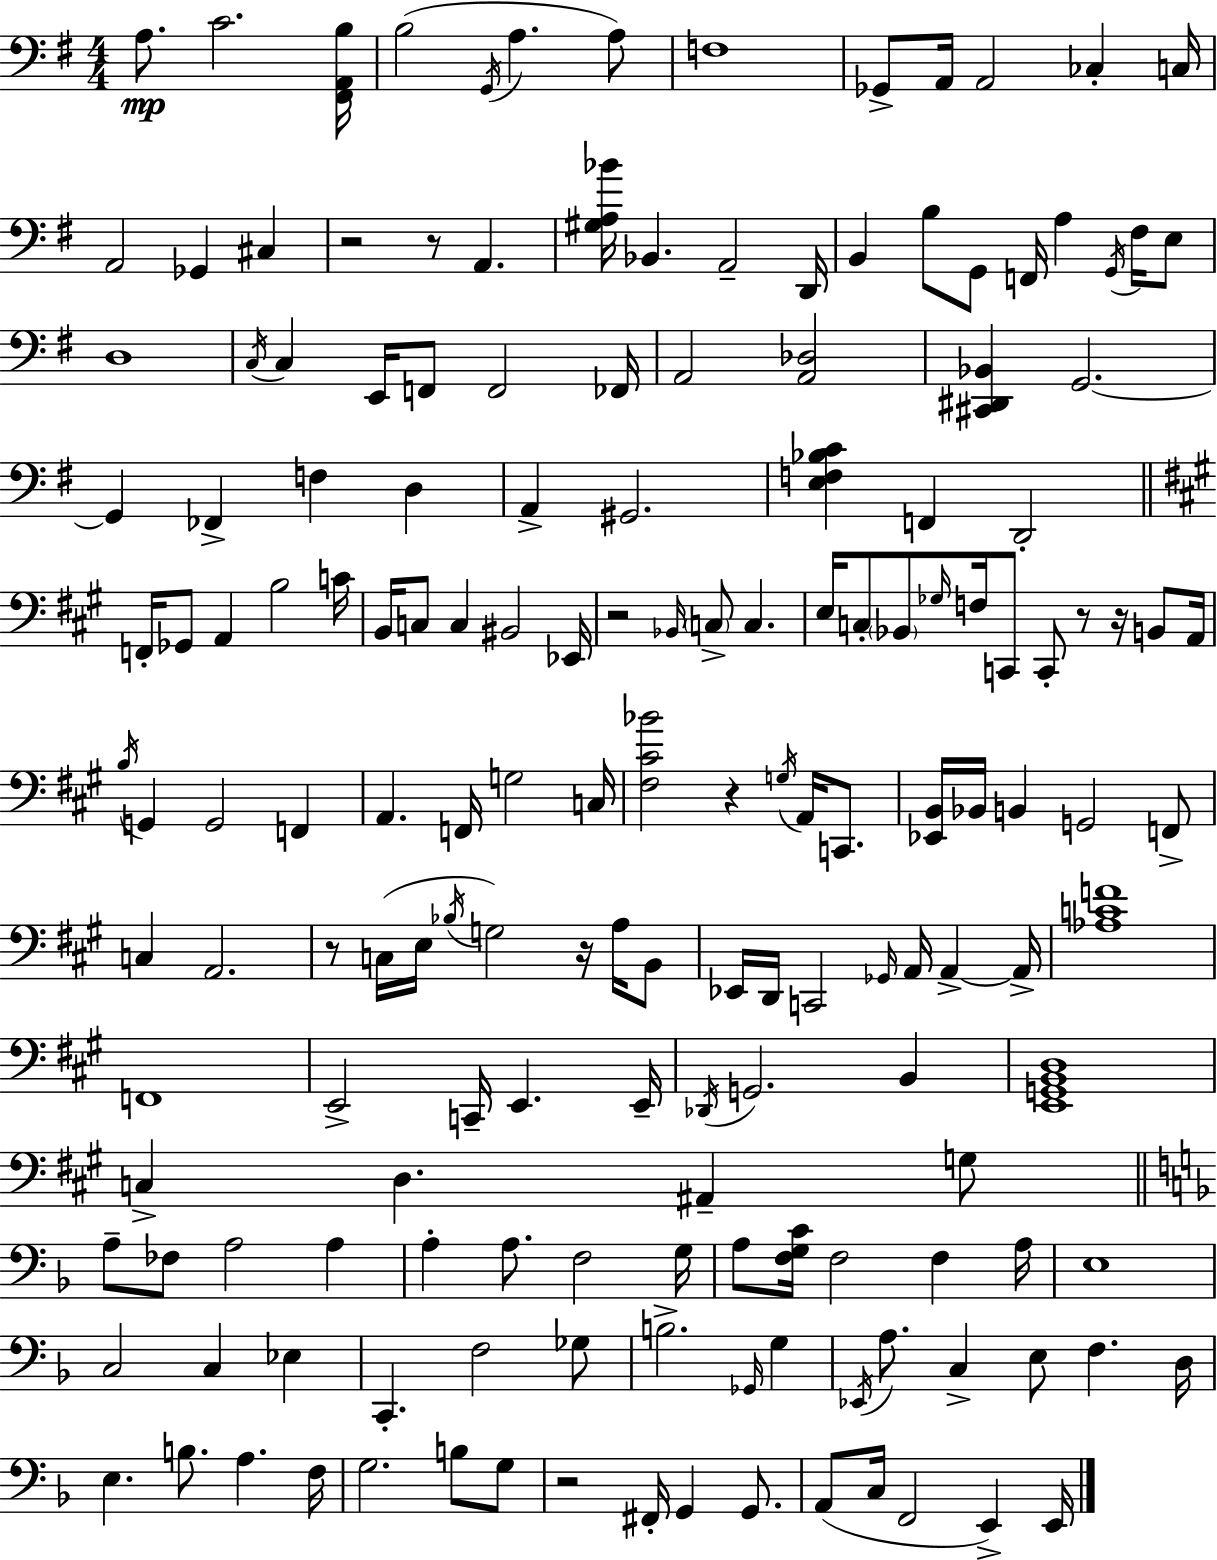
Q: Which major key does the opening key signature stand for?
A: G major